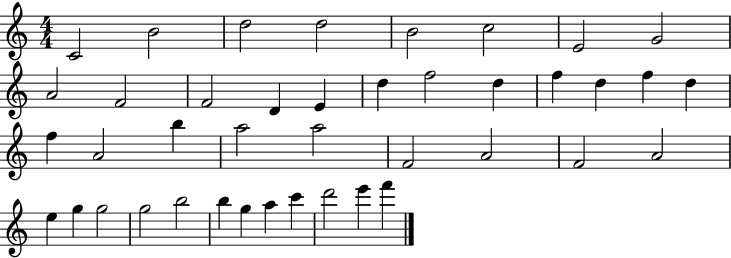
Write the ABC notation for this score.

X:1
T:
M:4/4
L:1/8
K:C
C4 B4 | d4 d4 | B4 c4 | E4 G4 |
A4 F4 | F4 D2 E2 | d2 f4 d2 | f2 d2 f2 d2 |
f2 A4 b2 | a4 a4 | F4 A4 | F4 A4 |
e2 g2 g4 | g4 b4 | b2 g2 a2 c'2 | d'4 e'2 f'2 |]